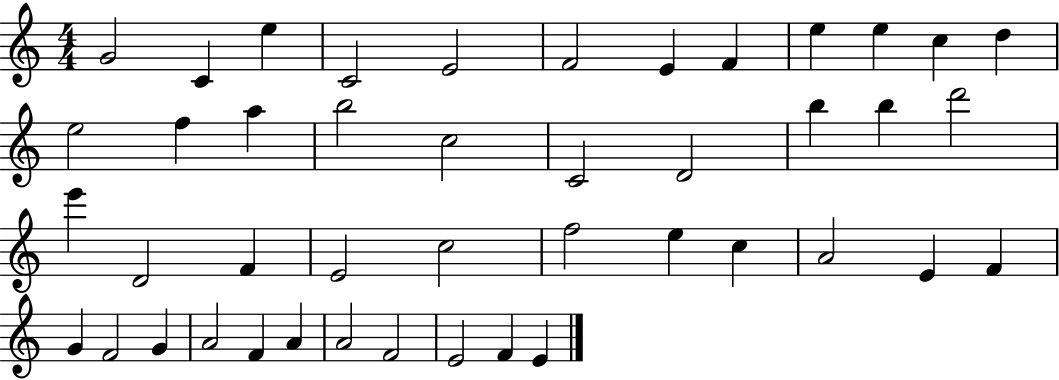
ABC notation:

X:1
T:
M:4/4
L:1/8
K:C
G4 C2 e2 | C4 E4 | F4 E2 F2 | e2 e2 c2 d2 |
e4 f2 a2 | b4 c4 | C4 D4 | b2 b2 d'4 |
e'2 D4 F2 | E4 c4 | f4 e2 c2 | A4 E2 F2 |
G2 F4 G2 | A4 F2 A2 | A4 F4 | E4 F2 E2 |]